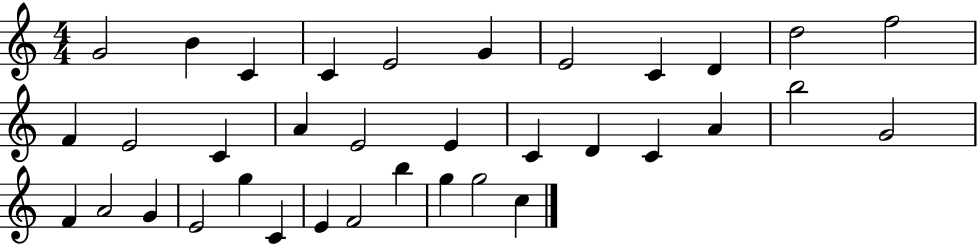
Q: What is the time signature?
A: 4/4